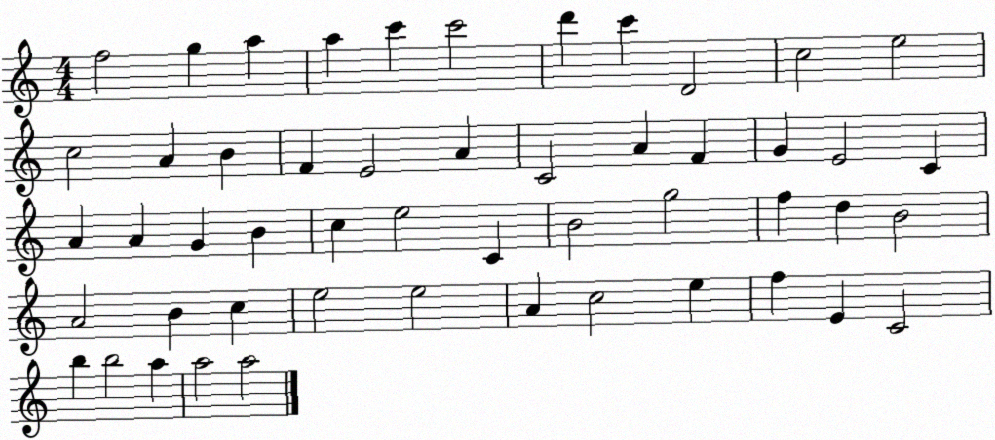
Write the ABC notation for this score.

X:1
T:
M:4/4
L:1/8
K:C
f4 g2 a2 | a2 c'2 c'4 | d'2 c'2 D4 | c4 e4 |
c4 A2 B2 | F2 E4 A2 | C4 A2 F2 | G2 E4 C2 |
A2 A2 G2 B2 | c2 e4 C2 | B4 g4 | f2 d2 B4 |
A4 B2 c2 | e4 e4 | A2 c4 e2 | f2 E2 C4 |
b2 b4 a2 | a4 a4 |]